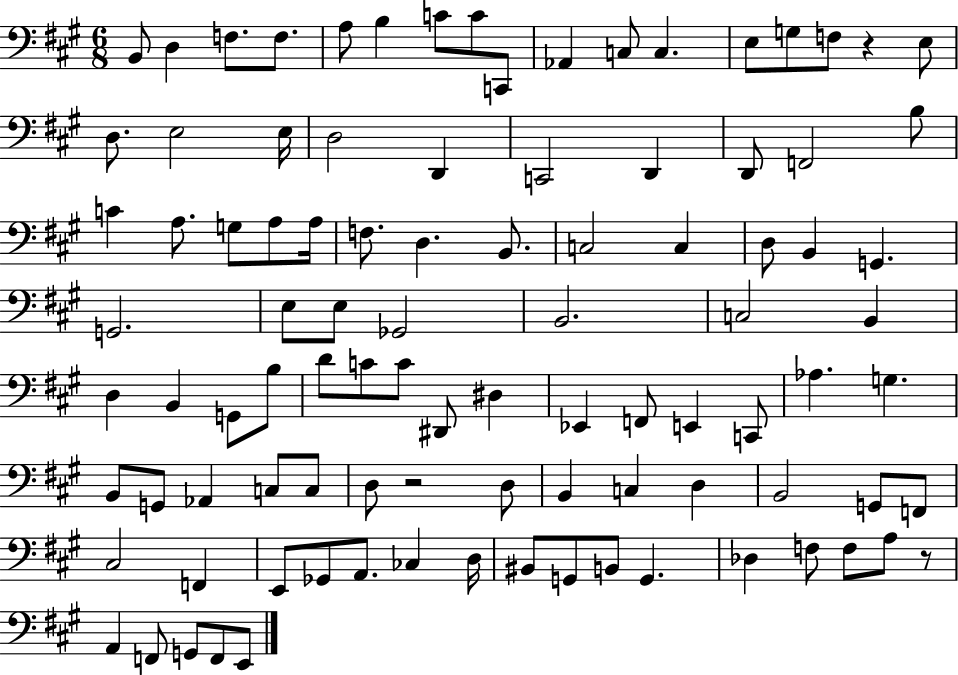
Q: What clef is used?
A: bass